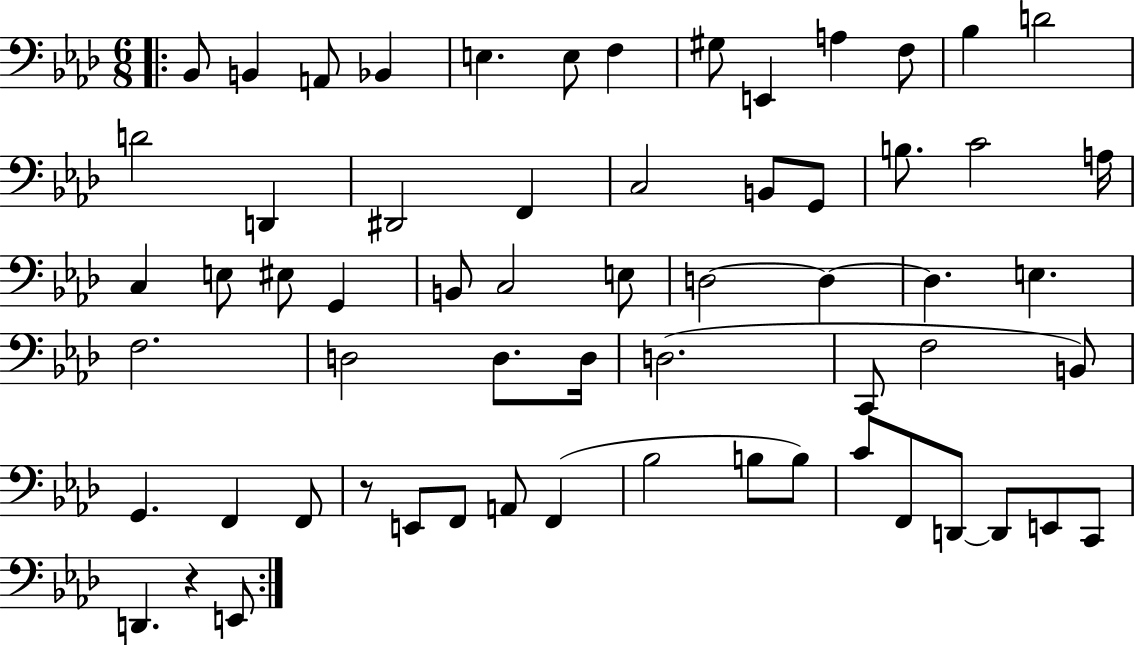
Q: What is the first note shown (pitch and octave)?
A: Bb2